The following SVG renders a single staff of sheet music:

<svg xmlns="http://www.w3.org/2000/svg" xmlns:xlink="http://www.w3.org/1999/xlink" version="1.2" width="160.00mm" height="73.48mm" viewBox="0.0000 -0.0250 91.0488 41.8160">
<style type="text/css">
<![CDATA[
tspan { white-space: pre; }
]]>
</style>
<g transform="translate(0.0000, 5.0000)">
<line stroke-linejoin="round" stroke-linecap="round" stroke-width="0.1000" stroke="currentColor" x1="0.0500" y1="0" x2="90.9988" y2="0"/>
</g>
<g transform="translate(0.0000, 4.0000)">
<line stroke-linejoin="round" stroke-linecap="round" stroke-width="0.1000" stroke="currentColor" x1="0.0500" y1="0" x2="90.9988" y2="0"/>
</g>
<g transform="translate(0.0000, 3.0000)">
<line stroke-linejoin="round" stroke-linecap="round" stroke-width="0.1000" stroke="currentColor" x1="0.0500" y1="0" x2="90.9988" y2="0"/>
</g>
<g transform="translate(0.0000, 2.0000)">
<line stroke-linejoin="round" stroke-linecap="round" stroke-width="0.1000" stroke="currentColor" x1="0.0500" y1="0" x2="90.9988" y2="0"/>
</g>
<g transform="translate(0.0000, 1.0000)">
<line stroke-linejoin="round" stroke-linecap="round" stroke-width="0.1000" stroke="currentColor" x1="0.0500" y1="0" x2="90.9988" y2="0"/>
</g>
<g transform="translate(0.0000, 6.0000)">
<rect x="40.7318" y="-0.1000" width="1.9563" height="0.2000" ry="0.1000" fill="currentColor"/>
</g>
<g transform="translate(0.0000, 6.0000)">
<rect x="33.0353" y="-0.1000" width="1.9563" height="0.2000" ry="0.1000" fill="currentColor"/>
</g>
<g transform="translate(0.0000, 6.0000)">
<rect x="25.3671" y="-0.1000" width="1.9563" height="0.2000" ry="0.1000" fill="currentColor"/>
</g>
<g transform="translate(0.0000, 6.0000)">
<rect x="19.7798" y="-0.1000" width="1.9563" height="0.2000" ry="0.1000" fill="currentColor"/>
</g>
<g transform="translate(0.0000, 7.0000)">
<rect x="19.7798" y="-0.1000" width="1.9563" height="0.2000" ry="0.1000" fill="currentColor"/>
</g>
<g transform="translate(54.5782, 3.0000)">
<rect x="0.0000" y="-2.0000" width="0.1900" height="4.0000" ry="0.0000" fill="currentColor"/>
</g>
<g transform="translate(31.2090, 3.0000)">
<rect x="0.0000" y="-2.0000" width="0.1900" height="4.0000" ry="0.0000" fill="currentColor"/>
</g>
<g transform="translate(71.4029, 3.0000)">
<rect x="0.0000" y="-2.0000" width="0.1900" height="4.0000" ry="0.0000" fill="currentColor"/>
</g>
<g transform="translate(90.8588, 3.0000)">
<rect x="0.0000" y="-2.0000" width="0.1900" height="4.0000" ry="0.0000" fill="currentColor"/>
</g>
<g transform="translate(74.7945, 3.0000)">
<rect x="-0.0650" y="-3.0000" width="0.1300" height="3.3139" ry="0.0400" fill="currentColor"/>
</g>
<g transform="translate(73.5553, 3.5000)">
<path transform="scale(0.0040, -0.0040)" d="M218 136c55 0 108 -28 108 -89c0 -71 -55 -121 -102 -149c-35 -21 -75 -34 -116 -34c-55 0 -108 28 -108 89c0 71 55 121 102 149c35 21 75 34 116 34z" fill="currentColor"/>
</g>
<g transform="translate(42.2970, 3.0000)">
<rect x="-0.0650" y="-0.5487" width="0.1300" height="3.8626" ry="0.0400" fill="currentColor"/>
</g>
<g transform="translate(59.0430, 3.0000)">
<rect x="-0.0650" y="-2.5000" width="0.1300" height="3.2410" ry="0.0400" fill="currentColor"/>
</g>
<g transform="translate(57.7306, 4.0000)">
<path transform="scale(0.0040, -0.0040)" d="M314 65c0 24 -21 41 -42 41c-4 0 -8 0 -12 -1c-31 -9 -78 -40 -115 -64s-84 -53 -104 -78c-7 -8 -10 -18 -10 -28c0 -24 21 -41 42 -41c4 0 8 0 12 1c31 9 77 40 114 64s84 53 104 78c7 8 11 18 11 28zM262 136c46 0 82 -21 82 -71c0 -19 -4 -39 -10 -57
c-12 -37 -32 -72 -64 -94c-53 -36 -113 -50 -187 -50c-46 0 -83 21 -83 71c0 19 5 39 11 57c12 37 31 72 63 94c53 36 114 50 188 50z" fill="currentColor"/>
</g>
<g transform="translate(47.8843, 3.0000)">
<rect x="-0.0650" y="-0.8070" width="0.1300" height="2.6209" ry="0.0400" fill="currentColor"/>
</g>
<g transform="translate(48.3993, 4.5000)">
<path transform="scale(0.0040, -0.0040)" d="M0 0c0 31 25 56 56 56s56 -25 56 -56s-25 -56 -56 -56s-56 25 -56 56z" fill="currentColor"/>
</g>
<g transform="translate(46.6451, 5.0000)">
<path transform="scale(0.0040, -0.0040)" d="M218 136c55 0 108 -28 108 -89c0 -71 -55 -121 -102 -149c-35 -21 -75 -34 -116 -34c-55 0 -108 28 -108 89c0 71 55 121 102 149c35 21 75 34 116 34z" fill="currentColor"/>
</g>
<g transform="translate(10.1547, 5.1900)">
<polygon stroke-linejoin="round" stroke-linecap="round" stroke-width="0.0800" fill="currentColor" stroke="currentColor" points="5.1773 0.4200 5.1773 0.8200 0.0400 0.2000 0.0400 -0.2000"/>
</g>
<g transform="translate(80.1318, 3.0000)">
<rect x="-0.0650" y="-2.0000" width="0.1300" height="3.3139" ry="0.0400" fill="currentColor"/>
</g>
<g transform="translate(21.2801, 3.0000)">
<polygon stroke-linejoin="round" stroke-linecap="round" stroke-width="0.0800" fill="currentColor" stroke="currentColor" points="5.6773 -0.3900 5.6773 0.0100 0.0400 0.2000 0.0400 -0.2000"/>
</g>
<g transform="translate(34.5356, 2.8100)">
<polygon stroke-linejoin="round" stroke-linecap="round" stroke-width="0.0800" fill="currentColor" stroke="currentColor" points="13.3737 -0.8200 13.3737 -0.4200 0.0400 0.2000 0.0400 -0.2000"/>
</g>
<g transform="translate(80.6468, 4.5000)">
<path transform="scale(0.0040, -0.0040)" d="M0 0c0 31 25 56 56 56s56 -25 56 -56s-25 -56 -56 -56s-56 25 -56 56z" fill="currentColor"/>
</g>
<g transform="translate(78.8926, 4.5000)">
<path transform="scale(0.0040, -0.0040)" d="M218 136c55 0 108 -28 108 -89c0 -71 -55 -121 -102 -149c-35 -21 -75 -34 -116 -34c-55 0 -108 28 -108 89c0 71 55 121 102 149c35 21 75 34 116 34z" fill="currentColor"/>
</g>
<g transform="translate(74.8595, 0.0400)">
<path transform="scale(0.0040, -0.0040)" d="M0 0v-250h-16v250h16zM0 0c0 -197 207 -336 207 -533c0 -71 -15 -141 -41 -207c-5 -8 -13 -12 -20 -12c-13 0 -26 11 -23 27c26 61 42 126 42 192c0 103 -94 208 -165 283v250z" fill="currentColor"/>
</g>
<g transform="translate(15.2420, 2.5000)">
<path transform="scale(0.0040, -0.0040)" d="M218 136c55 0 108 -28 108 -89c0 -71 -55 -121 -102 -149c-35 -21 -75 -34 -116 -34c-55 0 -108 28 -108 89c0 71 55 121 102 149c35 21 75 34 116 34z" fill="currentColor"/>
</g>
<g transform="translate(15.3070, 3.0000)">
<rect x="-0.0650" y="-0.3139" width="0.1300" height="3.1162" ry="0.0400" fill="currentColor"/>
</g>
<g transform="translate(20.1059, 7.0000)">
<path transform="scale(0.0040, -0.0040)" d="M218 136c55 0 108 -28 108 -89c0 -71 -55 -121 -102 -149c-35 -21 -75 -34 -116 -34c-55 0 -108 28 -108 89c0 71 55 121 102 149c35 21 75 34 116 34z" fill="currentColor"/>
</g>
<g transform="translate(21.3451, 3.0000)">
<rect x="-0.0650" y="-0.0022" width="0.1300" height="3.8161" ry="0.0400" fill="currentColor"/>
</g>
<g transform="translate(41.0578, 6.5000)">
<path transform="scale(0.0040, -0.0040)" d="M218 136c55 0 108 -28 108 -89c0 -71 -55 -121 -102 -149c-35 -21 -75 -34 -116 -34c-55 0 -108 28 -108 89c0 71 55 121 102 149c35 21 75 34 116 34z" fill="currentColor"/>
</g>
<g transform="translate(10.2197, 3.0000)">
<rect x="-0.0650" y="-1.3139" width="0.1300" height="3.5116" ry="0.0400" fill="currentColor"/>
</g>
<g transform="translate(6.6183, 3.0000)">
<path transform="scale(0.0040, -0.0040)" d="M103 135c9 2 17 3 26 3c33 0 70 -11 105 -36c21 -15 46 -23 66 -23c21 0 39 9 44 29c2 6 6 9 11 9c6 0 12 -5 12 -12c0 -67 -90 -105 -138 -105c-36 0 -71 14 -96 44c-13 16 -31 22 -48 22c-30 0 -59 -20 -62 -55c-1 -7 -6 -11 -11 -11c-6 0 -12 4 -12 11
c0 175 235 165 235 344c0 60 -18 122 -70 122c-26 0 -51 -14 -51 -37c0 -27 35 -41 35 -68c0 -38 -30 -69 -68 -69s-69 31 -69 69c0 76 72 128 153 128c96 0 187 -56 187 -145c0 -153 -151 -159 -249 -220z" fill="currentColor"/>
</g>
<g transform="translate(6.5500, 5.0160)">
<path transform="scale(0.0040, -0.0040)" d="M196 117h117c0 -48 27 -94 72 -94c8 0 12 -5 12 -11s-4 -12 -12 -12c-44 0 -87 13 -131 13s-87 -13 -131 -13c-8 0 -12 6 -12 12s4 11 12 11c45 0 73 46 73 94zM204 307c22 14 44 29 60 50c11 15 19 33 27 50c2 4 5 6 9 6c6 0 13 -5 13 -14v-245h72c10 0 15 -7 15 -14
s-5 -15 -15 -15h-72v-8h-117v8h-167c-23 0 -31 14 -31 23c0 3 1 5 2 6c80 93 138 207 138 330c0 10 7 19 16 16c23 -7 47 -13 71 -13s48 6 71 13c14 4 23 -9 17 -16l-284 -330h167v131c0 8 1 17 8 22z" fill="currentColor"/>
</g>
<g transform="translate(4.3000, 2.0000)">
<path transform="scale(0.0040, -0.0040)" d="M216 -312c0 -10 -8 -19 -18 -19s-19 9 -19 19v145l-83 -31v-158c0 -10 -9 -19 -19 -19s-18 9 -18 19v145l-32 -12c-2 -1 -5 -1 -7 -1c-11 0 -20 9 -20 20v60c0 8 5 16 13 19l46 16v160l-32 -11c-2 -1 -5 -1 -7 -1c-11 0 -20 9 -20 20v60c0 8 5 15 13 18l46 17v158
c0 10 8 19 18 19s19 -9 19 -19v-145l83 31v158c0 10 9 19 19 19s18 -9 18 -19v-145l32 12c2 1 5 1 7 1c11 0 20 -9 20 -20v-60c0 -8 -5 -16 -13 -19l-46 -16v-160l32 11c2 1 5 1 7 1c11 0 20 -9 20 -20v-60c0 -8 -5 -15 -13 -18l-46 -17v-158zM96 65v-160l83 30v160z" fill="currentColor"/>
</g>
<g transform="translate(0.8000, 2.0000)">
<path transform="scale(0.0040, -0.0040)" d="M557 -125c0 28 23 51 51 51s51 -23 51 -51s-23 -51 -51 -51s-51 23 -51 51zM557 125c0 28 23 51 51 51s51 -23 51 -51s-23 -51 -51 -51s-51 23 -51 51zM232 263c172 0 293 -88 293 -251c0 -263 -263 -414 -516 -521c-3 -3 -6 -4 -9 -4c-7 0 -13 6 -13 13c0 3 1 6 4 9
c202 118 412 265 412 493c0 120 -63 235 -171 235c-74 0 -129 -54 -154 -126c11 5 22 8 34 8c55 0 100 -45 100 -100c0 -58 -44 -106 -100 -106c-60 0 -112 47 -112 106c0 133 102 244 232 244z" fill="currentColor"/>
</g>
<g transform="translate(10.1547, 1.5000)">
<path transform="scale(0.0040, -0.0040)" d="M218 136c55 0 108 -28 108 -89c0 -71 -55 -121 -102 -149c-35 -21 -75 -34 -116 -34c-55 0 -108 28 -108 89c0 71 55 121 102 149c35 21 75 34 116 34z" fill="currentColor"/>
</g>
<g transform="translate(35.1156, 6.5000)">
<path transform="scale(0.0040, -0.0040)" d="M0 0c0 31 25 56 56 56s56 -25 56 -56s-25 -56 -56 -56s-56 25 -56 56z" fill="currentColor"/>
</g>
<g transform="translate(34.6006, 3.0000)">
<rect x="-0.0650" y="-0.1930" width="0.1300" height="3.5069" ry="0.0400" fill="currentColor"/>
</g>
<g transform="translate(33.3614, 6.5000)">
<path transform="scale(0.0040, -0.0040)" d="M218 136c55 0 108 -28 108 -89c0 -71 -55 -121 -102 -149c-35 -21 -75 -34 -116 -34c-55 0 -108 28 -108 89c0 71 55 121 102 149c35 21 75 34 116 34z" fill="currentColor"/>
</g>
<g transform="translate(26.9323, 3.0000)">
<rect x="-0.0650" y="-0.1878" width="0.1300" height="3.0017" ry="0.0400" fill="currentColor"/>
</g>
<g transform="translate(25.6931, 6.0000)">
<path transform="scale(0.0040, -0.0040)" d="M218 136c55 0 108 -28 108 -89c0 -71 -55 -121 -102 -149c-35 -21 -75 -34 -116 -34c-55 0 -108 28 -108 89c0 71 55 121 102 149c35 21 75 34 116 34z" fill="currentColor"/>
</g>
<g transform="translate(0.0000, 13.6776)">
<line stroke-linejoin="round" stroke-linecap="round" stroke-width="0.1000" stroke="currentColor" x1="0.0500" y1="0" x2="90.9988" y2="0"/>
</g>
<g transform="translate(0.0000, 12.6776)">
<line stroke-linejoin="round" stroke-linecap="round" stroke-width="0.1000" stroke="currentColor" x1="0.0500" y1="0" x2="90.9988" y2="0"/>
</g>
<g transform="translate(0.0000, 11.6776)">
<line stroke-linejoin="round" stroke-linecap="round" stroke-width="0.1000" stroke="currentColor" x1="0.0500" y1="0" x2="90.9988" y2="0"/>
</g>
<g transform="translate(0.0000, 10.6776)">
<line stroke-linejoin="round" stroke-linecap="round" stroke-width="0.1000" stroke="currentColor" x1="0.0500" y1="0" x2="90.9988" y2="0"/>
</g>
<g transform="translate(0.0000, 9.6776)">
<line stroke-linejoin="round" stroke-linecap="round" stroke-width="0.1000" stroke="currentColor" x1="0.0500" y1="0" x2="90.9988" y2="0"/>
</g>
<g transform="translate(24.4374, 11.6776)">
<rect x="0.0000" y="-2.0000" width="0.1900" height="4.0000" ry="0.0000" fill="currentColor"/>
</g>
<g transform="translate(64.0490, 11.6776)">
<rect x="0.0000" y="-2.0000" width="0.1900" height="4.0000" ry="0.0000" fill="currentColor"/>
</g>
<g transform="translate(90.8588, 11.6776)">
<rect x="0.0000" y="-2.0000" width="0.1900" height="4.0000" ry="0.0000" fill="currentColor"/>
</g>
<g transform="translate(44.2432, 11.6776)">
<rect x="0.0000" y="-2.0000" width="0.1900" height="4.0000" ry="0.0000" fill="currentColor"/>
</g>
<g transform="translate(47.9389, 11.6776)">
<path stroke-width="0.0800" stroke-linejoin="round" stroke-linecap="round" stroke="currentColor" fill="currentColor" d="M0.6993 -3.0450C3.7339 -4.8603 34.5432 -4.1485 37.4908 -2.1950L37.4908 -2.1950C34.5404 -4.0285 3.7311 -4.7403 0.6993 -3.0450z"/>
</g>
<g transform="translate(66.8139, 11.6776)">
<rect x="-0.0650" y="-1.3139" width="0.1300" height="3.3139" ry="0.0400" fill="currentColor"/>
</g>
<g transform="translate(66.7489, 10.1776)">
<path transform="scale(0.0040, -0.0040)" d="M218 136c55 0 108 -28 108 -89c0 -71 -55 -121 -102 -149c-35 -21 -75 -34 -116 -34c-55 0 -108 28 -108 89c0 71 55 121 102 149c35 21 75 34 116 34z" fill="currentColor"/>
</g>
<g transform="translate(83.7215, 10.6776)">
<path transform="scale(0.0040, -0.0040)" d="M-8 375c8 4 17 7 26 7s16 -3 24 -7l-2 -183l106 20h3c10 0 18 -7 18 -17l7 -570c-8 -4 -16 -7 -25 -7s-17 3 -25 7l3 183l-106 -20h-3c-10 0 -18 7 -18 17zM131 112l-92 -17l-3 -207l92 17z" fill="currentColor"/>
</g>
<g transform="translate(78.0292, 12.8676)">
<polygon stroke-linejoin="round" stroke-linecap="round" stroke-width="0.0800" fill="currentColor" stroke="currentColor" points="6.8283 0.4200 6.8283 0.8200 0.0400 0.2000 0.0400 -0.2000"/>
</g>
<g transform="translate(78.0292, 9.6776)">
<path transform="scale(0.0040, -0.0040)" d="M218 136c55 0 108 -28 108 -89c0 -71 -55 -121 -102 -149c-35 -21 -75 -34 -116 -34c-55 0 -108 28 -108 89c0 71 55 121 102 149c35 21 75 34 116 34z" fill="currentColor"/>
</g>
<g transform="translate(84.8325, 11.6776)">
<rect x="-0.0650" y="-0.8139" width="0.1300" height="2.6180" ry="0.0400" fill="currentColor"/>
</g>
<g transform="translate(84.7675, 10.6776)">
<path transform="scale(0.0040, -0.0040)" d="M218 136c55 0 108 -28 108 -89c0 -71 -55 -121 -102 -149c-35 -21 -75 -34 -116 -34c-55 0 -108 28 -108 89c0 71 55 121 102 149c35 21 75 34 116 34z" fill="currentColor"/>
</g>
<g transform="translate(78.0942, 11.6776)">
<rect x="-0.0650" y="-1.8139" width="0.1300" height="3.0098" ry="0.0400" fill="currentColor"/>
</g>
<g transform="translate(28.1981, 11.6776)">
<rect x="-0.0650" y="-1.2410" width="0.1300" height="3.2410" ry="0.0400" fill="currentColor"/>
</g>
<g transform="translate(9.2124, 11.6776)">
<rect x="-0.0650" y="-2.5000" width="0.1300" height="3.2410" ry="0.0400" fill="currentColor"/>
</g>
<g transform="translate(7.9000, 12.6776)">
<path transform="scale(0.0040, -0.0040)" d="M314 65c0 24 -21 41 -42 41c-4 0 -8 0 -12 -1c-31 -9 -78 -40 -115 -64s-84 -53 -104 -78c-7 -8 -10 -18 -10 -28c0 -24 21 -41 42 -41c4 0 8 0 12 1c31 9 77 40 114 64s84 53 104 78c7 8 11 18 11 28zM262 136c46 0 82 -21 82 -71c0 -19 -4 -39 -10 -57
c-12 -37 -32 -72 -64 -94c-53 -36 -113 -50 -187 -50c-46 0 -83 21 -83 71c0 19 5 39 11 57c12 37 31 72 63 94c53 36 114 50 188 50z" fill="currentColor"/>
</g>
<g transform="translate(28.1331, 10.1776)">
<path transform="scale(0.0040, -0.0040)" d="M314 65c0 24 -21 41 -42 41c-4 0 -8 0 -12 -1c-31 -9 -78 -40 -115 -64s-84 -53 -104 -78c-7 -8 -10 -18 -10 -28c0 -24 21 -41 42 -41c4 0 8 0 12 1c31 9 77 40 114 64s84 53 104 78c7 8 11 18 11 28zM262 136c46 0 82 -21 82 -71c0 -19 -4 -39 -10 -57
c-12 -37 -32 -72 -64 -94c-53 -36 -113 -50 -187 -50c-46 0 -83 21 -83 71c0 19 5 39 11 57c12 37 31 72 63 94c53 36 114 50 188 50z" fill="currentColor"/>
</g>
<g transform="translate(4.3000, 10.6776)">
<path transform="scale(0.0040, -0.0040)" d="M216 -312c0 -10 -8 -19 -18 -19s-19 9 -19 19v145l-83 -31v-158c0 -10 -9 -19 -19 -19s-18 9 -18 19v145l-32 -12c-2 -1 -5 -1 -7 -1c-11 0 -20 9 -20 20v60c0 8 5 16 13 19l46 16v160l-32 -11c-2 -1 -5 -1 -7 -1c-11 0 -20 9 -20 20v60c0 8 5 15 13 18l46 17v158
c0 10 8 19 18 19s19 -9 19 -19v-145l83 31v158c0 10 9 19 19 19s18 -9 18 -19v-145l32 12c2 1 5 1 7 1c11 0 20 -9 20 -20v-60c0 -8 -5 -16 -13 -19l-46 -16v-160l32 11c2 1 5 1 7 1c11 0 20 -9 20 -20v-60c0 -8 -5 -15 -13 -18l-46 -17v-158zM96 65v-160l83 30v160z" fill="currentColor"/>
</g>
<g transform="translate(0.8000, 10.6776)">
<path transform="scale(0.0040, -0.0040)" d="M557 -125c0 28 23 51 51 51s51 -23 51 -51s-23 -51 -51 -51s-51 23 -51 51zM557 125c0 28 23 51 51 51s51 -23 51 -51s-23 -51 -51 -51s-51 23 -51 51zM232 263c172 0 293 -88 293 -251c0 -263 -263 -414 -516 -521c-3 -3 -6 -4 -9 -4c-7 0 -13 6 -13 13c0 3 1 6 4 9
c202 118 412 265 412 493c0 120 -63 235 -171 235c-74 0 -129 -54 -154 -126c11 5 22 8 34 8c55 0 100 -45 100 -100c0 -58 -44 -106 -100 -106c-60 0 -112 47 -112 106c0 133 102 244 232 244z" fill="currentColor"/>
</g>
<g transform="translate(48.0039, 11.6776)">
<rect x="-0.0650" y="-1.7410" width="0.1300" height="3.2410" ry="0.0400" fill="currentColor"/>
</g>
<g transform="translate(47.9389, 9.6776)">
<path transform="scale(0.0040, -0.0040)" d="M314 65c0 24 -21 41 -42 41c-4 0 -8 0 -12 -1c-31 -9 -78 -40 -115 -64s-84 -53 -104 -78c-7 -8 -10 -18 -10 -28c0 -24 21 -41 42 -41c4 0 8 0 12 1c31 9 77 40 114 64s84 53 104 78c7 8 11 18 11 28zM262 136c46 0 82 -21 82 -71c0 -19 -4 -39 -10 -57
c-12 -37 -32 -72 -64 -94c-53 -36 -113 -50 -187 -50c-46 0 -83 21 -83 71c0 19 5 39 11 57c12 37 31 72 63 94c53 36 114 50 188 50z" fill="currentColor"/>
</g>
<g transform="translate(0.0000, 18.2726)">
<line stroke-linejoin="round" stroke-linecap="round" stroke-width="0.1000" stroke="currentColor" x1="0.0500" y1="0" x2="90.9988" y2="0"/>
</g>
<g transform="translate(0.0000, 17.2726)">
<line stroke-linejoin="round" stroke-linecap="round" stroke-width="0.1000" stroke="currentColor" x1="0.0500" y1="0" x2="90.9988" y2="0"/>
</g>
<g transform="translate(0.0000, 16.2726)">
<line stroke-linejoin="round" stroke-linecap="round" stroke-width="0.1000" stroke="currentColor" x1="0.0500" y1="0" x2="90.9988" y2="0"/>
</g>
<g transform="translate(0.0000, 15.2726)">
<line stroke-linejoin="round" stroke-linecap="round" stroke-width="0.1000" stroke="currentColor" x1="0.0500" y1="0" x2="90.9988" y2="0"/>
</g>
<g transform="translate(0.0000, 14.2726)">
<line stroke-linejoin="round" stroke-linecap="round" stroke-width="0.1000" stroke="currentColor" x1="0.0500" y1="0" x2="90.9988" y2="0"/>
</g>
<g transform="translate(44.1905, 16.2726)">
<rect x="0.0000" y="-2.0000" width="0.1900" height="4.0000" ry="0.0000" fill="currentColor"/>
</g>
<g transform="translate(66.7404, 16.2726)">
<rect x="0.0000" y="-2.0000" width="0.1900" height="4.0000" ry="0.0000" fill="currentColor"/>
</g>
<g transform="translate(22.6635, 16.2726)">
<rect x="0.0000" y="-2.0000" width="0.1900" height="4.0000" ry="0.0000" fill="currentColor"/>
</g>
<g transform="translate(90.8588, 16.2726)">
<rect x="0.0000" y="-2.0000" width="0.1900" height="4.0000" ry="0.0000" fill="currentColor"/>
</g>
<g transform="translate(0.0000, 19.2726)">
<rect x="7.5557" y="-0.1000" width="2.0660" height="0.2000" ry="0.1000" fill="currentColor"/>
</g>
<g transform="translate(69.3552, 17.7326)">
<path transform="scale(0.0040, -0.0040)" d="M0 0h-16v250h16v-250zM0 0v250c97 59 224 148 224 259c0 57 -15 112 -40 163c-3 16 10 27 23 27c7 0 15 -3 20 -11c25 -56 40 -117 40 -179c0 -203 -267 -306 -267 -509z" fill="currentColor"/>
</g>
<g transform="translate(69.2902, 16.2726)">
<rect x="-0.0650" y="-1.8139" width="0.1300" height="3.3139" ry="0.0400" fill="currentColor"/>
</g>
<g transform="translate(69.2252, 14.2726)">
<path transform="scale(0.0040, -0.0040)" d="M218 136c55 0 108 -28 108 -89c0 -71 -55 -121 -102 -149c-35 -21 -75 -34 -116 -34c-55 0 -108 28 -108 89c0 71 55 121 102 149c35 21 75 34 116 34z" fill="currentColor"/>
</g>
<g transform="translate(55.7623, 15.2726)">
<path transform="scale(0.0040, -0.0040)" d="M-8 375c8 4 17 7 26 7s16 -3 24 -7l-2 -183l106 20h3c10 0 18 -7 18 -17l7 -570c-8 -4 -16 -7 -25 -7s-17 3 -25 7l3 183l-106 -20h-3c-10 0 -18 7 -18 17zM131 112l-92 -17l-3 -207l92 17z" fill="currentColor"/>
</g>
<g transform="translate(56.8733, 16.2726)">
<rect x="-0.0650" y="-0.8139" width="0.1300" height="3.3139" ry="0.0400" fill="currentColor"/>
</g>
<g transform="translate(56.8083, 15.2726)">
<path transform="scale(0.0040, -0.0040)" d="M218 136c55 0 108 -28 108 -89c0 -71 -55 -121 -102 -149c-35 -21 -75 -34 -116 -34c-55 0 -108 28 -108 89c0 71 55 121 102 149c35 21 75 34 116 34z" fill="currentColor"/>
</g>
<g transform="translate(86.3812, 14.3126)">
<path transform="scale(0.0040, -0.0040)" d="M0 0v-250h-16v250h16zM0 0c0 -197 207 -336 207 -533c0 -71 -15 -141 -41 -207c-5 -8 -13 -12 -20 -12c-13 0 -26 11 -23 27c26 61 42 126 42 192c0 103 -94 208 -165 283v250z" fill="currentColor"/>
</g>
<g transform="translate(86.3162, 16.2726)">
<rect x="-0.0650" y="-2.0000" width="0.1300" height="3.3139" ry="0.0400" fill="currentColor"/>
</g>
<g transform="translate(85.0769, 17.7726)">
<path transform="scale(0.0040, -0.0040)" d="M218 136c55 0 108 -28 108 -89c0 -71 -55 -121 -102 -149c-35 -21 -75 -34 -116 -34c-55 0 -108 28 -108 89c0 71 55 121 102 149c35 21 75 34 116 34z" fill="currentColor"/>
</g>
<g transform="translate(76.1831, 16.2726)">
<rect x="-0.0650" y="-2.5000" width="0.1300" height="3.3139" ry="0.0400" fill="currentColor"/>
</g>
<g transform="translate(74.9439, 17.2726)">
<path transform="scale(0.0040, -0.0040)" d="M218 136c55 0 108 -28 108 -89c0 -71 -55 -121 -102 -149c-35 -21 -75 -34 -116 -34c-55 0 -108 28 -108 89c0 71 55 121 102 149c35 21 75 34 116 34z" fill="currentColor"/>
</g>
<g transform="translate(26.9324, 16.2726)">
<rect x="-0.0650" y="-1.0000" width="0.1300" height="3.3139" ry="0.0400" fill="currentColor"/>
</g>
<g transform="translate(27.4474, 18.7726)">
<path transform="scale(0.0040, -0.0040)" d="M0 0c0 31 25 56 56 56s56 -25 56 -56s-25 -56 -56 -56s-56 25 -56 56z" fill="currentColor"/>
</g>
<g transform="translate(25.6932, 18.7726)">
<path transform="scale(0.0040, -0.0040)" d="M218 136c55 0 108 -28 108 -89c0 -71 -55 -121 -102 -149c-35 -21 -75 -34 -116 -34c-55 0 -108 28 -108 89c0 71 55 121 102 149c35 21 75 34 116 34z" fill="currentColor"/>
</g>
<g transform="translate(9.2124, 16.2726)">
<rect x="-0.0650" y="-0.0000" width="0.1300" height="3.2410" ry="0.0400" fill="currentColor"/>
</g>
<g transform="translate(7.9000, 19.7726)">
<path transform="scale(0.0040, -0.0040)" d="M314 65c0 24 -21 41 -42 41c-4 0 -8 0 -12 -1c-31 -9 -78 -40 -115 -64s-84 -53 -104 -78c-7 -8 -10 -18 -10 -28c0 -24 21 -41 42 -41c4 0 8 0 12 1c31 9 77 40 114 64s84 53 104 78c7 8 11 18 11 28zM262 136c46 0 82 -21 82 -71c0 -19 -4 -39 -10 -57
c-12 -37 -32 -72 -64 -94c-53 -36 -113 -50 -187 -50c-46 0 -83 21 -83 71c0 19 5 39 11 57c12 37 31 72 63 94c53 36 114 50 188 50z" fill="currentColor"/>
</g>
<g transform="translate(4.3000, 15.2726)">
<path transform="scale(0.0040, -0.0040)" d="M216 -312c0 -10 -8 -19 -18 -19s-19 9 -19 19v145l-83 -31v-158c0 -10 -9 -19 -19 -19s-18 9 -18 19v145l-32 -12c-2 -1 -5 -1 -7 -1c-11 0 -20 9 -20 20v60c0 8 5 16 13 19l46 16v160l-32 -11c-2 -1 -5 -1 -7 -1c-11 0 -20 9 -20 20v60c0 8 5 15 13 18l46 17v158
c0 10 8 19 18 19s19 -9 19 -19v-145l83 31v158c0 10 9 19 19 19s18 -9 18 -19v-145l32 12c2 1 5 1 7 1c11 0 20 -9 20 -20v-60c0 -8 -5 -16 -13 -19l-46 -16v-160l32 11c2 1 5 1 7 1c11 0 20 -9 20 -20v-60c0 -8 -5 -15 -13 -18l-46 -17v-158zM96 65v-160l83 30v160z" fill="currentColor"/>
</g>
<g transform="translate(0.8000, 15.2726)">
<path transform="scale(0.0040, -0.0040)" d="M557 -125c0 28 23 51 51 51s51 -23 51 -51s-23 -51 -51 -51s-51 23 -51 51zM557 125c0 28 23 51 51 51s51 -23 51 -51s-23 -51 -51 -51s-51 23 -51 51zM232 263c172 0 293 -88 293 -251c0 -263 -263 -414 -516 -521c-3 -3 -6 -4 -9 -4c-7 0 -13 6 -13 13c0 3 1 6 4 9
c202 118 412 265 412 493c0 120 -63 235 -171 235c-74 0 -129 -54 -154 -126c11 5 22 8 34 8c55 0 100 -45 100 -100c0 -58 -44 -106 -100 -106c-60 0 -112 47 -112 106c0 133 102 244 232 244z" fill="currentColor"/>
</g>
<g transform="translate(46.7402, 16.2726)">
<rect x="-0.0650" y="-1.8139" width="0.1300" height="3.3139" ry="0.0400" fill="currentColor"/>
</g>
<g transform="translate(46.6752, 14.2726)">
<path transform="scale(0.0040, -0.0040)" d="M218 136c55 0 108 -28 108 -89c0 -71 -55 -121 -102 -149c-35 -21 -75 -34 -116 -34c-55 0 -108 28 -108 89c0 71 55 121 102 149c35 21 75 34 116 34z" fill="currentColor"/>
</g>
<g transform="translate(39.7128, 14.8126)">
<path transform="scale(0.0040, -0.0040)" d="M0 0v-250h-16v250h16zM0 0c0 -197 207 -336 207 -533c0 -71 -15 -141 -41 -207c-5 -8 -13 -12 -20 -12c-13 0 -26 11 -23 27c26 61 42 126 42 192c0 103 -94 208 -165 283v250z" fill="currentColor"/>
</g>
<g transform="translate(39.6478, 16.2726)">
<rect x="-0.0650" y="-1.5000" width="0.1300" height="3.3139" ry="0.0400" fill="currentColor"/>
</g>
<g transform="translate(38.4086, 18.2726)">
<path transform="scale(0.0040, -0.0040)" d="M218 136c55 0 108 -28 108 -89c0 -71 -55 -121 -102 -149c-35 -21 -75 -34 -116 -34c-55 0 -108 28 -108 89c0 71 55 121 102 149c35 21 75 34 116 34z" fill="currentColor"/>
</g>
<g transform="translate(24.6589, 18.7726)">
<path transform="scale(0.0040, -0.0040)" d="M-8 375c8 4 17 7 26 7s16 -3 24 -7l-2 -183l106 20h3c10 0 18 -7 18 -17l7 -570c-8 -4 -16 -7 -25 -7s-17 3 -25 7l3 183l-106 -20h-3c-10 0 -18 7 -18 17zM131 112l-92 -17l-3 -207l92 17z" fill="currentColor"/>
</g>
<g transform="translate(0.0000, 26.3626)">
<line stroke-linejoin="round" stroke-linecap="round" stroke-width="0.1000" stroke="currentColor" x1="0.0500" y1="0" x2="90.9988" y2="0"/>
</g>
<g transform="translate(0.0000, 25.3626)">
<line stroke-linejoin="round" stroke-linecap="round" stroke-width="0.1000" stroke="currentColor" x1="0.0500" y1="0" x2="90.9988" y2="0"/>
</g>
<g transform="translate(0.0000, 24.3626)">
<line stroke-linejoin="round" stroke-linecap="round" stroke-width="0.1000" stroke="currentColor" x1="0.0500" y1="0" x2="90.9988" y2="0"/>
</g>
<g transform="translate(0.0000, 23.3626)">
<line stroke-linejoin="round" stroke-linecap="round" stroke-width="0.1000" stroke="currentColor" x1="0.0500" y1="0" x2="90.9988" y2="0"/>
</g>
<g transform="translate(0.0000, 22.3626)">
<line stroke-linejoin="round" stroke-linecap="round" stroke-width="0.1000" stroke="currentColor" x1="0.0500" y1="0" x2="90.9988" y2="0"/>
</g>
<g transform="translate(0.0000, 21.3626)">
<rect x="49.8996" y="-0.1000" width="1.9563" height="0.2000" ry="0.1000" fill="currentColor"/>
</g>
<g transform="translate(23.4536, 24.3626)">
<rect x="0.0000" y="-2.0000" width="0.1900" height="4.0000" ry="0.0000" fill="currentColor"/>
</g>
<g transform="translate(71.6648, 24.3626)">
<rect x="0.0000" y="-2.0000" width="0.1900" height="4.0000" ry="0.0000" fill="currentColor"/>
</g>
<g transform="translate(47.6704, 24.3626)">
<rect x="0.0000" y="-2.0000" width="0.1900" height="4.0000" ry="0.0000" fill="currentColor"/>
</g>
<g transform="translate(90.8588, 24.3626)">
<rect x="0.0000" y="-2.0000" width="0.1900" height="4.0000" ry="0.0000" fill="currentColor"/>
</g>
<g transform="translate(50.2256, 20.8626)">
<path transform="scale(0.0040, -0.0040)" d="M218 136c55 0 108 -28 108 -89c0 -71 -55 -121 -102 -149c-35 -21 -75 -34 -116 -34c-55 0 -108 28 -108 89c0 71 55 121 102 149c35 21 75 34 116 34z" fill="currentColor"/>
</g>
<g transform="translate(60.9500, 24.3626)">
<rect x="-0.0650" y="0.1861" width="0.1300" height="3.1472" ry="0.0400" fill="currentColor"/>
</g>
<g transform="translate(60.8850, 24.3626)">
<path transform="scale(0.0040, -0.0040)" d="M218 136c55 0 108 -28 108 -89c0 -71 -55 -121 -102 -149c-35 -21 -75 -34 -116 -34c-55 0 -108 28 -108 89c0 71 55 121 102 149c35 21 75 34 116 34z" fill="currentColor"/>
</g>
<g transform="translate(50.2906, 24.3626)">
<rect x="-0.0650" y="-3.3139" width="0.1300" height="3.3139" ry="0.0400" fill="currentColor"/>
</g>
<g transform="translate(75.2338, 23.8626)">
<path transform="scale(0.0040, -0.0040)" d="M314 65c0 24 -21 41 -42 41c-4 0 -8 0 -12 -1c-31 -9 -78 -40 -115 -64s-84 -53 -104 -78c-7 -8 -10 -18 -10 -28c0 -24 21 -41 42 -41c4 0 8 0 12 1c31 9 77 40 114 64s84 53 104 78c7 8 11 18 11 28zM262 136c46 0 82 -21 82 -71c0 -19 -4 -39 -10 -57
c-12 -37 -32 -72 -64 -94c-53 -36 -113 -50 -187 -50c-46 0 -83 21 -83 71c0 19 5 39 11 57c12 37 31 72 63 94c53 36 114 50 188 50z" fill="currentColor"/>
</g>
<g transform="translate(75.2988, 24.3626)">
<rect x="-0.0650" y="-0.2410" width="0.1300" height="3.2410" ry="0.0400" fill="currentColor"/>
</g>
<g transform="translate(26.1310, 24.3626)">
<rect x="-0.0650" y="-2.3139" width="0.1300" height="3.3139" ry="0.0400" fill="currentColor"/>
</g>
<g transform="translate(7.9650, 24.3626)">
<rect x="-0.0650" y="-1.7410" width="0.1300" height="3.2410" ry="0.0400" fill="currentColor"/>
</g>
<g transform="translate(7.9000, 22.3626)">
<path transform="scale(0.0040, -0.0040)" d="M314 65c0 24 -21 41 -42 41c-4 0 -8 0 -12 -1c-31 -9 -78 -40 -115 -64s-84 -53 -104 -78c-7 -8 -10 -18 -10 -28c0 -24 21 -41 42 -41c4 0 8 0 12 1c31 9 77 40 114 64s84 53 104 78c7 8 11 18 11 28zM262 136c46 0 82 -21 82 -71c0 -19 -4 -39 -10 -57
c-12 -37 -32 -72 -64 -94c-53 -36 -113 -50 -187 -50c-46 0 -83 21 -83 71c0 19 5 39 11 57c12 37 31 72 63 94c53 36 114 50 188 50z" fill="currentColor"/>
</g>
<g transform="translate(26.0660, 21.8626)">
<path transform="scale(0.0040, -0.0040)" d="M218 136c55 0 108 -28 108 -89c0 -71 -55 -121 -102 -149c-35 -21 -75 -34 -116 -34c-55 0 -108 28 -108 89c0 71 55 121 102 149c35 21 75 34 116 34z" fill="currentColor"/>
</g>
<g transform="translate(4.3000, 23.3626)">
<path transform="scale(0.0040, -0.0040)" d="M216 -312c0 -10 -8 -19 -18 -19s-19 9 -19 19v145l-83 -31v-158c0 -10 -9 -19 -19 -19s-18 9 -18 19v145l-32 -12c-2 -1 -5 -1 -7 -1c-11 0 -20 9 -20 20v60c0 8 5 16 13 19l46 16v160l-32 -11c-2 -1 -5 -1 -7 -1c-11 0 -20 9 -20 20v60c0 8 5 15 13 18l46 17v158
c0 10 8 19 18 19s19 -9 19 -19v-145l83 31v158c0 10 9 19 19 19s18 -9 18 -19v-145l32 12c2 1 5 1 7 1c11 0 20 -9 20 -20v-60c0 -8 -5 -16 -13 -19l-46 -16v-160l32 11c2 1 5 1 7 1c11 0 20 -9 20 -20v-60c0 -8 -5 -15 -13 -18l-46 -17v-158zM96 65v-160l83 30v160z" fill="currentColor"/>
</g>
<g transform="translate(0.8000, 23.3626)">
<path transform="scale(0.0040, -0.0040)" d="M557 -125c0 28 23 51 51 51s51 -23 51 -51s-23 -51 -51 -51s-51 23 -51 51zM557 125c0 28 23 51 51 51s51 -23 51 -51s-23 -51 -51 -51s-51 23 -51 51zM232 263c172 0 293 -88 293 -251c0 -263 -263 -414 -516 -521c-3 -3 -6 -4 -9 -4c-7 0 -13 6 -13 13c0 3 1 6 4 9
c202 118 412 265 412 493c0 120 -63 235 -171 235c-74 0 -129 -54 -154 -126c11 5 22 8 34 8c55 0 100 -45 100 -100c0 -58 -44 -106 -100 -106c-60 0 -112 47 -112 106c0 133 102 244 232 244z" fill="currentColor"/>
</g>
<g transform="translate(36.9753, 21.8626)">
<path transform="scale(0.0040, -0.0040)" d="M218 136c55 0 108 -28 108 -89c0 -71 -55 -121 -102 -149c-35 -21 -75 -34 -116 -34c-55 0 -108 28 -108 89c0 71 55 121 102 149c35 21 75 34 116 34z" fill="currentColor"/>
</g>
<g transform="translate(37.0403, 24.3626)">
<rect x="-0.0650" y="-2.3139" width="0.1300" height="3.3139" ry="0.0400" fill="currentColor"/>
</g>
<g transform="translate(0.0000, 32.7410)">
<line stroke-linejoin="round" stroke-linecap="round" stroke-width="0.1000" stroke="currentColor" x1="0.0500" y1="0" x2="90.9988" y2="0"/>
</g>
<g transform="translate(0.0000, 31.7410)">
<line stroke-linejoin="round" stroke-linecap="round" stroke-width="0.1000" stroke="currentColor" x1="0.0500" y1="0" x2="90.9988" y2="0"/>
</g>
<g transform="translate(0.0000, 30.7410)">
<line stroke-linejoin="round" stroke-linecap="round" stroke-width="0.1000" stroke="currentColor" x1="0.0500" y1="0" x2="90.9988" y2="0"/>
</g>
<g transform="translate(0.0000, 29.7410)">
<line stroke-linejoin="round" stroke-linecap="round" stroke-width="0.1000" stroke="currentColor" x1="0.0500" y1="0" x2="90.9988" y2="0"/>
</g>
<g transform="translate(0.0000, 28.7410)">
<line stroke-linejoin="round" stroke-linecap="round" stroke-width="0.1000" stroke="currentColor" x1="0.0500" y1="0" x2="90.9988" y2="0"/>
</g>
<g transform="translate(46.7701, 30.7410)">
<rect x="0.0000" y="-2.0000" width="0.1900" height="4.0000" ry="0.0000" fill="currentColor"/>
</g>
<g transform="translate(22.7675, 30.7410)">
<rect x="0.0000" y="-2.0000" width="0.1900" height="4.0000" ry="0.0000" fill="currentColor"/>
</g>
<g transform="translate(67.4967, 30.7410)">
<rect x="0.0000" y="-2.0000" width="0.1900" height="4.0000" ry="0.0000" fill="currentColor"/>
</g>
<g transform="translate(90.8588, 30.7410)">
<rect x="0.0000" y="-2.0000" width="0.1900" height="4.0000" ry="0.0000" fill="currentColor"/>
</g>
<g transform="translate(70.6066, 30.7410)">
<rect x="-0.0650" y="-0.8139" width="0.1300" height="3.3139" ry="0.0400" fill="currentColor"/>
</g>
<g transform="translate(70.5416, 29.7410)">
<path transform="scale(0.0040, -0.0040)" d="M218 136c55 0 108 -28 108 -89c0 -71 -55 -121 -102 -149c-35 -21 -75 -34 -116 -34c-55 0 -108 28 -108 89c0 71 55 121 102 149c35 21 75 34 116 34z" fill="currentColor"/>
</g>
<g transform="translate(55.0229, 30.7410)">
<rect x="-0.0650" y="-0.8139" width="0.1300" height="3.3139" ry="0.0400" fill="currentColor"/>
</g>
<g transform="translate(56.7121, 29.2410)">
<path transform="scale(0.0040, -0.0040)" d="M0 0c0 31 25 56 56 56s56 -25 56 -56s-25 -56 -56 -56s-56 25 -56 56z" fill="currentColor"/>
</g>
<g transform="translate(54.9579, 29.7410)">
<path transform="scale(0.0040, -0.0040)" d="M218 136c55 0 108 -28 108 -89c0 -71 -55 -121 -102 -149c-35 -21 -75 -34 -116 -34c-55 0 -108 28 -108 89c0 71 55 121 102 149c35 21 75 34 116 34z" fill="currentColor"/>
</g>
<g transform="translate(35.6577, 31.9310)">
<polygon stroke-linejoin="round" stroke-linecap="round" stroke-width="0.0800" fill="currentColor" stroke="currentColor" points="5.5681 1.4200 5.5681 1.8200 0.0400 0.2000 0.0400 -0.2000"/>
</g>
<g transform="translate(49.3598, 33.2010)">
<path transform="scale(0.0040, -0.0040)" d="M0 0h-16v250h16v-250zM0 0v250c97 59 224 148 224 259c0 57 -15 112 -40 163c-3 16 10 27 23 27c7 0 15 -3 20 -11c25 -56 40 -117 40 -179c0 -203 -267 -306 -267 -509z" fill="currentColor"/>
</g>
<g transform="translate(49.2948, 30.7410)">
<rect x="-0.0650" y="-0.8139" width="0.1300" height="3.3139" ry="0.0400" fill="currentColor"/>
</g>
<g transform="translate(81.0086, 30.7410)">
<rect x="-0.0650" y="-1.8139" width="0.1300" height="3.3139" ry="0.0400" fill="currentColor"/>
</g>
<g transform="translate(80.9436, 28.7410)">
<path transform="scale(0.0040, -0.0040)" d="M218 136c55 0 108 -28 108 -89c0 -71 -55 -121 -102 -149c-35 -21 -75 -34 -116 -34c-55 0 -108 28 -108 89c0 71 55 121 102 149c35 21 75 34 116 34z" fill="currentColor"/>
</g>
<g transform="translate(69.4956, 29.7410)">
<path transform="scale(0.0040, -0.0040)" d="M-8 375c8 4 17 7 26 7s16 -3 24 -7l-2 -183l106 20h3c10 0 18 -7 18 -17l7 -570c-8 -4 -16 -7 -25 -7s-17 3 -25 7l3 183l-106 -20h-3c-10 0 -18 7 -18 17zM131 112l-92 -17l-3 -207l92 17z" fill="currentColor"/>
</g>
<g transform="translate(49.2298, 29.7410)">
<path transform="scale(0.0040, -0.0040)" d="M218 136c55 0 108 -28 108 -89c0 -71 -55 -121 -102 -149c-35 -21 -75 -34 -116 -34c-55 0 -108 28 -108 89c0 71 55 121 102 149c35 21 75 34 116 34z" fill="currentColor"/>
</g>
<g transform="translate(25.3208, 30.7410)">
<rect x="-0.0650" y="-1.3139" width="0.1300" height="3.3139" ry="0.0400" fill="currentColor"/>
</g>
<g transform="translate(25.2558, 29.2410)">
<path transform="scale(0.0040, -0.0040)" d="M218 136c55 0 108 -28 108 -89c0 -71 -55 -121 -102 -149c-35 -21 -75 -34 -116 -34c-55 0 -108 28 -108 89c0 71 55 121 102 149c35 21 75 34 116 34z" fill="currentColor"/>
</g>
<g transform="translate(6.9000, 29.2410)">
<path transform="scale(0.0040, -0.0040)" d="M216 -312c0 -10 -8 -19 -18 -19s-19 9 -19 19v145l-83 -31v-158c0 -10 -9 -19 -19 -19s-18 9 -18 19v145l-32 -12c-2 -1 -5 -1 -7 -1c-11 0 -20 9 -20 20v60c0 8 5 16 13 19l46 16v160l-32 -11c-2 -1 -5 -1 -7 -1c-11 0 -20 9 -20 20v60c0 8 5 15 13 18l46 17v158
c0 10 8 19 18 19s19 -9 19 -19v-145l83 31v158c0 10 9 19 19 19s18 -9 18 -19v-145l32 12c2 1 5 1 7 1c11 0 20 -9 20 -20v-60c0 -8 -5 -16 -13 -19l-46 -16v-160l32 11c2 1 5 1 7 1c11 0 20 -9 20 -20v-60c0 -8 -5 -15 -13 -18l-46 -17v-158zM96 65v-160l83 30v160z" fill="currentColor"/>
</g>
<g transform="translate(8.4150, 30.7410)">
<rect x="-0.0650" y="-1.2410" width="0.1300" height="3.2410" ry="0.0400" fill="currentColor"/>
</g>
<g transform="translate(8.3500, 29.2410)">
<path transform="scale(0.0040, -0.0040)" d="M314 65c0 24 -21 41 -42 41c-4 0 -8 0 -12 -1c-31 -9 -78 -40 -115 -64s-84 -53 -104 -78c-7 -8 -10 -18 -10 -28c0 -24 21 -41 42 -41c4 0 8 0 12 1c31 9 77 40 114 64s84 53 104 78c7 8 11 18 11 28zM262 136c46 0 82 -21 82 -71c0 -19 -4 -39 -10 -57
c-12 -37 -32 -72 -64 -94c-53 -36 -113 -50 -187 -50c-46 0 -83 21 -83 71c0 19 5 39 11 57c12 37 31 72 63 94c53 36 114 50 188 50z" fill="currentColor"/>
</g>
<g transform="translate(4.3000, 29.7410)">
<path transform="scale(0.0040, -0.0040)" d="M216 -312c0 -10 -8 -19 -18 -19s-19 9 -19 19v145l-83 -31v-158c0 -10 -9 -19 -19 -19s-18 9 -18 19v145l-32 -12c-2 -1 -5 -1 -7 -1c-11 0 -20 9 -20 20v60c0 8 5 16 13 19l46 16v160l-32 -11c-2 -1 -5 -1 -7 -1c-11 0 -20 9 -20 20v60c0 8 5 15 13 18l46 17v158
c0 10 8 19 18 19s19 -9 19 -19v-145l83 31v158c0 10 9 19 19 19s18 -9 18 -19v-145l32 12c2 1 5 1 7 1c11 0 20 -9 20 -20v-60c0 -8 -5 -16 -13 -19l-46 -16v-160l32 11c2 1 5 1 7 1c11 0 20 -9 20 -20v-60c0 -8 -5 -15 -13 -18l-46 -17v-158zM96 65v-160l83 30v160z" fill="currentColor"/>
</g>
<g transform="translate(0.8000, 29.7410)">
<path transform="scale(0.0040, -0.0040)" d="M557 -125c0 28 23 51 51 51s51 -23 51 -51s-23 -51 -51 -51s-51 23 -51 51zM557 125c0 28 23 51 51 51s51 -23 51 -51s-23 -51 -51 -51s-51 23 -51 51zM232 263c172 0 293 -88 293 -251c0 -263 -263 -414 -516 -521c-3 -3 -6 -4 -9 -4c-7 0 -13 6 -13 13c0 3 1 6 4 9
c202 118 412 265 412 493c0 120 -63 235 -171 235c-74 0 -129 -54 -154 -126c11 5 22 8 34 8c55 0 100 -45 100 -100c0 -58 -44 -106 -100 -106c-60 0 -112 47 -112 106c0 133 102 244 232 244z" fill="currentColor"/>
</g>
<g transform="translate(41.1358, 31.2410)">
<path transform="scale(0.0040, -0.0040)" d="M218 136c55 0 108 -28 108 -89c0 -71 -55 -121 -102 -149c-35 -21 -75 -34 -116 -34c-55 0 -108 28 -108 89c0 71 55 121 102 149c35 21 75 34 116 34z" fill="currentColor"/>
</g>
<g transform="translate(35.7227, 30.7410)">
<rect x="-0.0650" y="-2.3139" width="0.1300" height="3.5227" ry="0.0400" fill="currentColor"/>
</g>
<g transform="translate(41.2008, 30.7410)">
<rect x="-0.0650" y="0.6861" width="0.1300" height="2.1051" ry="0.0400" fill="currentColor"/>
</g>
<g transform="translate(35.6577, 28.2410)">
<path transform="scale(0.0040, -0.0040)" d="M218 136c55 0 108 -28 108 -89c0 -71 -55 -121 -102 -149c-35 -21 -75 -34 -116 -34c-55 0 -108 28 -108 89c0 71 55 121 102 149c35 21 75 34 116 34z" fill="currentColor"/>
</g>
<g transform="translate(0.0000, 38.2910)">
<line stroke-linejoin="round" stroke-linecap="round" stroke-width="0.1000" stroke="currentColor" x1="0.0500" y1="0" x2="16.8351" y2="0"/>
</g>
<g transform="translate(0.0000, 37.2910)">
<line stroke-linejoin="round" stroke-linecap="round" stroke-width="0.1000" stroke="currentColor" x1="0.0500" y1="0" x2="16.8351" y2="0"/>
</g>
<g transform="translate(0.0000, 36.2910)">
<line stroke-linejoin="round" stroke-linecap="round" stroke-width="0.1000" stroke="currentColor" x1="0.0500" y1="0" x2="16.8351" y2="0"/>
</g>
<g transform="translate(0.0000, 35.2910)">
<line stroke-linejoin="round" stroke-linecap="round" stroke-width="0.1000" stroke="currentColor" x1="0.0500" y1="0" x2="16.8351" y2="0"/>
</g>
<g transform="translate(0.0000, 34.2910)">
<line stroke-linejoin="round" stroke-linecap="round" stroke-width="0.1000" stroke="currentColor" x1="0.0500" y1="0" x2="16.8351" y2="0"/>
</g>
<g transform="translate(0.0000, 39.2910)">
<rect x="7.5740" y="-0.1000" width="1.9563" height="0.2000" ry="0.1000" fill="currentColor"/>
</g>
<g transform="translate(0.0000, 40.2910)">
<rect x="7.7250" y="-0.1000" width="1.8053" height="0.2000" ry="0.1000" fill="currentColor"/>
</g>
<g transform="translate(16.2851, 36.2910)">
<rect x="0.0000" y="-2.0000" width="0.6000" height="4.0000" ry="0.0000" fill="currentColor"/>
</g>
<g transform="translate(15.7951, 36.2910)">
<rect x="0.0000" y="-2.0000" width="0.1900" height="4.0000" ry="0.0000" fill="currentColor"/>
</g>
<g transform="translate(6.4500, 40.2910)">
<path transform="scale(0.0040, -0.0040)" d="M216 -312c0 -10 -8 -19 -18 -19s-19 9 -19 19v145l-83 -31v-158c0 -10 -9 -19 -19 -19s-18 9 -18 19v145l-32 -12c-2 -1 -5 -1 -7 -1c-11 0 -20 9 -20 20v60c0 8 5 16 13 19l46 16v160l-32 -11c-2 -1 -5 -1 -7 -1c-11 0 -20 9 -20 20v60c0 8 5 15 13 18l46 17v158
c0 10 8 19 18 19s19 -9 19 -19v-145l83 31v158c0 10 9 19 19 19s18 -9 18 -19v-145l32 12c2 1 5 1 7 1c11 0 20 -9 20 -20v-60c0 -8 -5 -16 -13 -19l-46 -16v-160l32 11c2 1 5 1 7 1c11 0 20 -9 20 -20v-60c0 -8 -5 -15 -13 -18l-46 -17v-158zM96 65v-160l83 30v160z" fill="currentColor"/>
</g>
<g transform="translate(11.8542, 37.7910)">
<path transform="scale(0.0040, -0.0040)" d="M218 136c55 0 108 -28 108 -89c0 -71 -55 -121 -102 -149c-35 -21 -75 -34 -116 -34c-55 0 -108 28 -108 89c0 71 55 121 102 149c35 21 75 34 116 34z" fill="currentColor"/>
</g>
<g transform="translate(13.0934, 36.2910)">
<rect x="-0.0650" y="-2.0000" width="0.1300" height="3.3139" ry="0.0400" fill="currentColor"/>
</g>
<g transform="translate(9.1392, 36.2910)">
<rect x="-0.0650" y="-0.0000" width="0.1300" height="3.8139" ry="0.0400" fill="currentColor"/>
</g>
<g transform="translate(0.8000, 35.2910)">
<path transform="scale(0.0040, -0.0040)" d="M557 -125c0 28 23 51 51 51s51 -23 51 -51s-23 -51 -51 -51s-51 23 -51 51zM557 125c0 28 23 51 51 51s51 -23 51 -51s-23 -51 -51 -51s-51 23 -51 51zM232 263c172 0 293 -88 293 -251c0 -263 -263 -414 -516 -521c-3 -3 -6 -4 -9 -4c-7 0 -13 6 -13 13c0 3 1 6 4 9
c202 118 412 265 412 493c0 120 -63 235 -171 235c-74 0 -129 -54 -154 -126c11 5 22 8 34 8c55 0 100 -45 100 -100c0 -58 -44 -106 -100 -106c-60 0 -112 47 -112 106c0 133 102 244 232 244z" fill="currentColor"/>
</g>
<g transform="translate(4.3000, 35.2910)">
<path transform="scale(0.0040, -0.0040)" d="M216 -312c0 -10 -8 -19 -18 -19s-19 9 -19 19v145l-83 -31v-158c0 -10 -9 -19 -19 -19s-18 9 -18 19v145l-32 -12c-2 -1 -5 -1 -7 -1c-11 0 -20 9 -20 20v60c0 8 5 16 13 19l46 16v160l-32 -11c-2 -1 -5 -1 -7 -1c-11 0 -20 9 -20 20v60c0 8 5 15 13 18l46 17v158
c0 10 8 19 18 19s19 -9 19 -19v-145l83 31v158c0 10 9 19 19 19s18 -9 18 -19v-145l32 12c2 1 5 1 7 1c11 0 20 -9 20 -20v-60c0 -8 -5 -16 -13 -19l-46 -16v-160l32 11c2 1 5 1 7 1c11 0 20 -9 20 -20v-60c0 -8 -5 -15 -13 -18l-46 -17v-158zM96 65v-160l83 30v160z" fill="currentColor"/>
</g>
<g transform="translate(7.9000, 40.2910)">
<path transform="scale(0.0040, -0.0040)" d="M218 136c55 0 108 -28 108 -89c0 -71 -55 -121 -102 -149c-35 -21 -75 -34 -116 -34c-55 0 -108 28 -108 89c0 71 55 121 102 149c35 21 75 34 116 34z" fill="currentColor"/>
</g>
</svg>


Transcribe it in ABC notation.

X:1
T:
M:2/4
L:1/8
K:G clef=bass
G, E, C,, E,, | D,,3/2 D,, G,,3/2 | B,,4 | C, A,,3 |
B,,4 | G,4 | (A,4 | G,2 A, =F,) |
D,,4 | =F,,3 G,, | A,2 =F,2 | A, B,,2 A,, |
A,4 | B,2 B,2 | D2 D,2 | E,4 |
^G,4 | G,2 B, C, | F, F,3 | =F,2 A,2 |
^C,,2 A,,2 |]